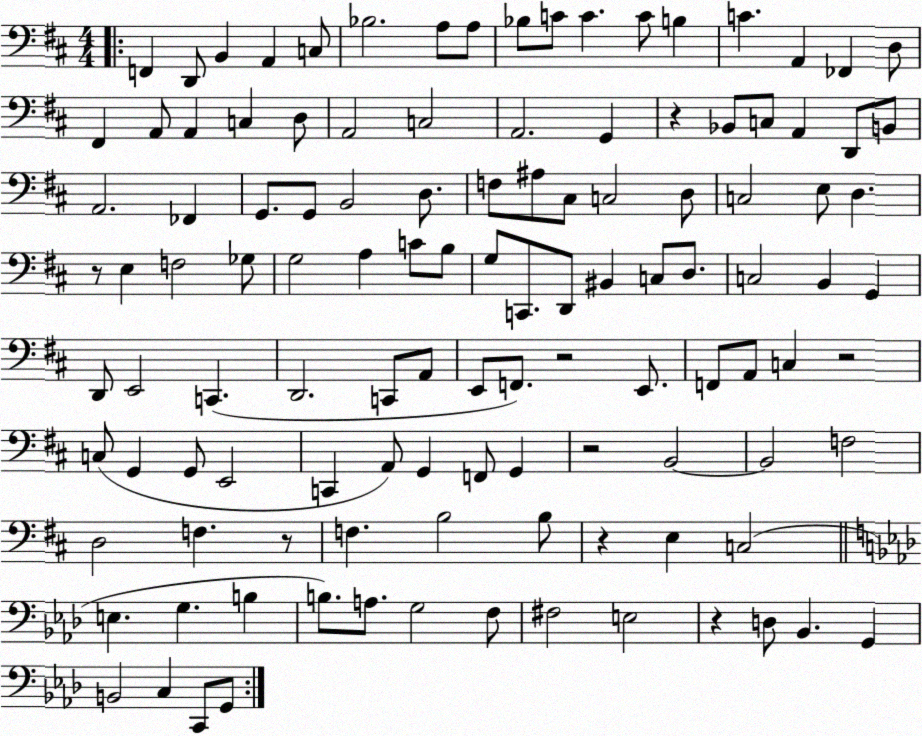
X:1
T:
M:4/4
L:1/8
K:D clef=bass
|: =F,,2 D,, B,,2 A,,2 =C, | _B,6 A, A, | _B, =C =C3 =C =B,2 | =C3 A,,2 _F,,2 D, |
F,,2 A,, A,,2 =C,2 D, | A,,4 =C,4 | A,,6 G,,2 | z2 _B,, =C, A,,2 D,, =B,, |
A,,6 _F,,2 | G,,3/2 G,, B,,4 D,3/2 | =F, ^A, C, =C,4 D, | =C,4 E, D,3 |
z E,2 =F,4 _G, | G,4 A,2 =C B, | G, =C,,3/2 D,, ^B,,2 =C, D,3/2 | =C,4 B,,2 G,,2 |
D,, E,,4 (=C,,3 | D,,6 =C,, A,, | E,, =F,,3/2) z4 E,,3/2 | =F,, A,, =C,2 z4 |
(=C, G,,2 G,, E,,4 | =C,,2 A,,) G,,2 =F,, G,,2 | z4 B,,4- | B,,4 =F,4 |
D,4 =F,3 z | =F,3 B,4 B, | z2 E,2 (=C,4 ||
K:Ab clef=bass
=E,3 G,3 =B,2 | =B,3/2) =A,3/2 G,4 F, | ^F,4 =E,4 | z2 =D, B,,3 G,,2 |
=B,,4 C,2 C,, G,, :|